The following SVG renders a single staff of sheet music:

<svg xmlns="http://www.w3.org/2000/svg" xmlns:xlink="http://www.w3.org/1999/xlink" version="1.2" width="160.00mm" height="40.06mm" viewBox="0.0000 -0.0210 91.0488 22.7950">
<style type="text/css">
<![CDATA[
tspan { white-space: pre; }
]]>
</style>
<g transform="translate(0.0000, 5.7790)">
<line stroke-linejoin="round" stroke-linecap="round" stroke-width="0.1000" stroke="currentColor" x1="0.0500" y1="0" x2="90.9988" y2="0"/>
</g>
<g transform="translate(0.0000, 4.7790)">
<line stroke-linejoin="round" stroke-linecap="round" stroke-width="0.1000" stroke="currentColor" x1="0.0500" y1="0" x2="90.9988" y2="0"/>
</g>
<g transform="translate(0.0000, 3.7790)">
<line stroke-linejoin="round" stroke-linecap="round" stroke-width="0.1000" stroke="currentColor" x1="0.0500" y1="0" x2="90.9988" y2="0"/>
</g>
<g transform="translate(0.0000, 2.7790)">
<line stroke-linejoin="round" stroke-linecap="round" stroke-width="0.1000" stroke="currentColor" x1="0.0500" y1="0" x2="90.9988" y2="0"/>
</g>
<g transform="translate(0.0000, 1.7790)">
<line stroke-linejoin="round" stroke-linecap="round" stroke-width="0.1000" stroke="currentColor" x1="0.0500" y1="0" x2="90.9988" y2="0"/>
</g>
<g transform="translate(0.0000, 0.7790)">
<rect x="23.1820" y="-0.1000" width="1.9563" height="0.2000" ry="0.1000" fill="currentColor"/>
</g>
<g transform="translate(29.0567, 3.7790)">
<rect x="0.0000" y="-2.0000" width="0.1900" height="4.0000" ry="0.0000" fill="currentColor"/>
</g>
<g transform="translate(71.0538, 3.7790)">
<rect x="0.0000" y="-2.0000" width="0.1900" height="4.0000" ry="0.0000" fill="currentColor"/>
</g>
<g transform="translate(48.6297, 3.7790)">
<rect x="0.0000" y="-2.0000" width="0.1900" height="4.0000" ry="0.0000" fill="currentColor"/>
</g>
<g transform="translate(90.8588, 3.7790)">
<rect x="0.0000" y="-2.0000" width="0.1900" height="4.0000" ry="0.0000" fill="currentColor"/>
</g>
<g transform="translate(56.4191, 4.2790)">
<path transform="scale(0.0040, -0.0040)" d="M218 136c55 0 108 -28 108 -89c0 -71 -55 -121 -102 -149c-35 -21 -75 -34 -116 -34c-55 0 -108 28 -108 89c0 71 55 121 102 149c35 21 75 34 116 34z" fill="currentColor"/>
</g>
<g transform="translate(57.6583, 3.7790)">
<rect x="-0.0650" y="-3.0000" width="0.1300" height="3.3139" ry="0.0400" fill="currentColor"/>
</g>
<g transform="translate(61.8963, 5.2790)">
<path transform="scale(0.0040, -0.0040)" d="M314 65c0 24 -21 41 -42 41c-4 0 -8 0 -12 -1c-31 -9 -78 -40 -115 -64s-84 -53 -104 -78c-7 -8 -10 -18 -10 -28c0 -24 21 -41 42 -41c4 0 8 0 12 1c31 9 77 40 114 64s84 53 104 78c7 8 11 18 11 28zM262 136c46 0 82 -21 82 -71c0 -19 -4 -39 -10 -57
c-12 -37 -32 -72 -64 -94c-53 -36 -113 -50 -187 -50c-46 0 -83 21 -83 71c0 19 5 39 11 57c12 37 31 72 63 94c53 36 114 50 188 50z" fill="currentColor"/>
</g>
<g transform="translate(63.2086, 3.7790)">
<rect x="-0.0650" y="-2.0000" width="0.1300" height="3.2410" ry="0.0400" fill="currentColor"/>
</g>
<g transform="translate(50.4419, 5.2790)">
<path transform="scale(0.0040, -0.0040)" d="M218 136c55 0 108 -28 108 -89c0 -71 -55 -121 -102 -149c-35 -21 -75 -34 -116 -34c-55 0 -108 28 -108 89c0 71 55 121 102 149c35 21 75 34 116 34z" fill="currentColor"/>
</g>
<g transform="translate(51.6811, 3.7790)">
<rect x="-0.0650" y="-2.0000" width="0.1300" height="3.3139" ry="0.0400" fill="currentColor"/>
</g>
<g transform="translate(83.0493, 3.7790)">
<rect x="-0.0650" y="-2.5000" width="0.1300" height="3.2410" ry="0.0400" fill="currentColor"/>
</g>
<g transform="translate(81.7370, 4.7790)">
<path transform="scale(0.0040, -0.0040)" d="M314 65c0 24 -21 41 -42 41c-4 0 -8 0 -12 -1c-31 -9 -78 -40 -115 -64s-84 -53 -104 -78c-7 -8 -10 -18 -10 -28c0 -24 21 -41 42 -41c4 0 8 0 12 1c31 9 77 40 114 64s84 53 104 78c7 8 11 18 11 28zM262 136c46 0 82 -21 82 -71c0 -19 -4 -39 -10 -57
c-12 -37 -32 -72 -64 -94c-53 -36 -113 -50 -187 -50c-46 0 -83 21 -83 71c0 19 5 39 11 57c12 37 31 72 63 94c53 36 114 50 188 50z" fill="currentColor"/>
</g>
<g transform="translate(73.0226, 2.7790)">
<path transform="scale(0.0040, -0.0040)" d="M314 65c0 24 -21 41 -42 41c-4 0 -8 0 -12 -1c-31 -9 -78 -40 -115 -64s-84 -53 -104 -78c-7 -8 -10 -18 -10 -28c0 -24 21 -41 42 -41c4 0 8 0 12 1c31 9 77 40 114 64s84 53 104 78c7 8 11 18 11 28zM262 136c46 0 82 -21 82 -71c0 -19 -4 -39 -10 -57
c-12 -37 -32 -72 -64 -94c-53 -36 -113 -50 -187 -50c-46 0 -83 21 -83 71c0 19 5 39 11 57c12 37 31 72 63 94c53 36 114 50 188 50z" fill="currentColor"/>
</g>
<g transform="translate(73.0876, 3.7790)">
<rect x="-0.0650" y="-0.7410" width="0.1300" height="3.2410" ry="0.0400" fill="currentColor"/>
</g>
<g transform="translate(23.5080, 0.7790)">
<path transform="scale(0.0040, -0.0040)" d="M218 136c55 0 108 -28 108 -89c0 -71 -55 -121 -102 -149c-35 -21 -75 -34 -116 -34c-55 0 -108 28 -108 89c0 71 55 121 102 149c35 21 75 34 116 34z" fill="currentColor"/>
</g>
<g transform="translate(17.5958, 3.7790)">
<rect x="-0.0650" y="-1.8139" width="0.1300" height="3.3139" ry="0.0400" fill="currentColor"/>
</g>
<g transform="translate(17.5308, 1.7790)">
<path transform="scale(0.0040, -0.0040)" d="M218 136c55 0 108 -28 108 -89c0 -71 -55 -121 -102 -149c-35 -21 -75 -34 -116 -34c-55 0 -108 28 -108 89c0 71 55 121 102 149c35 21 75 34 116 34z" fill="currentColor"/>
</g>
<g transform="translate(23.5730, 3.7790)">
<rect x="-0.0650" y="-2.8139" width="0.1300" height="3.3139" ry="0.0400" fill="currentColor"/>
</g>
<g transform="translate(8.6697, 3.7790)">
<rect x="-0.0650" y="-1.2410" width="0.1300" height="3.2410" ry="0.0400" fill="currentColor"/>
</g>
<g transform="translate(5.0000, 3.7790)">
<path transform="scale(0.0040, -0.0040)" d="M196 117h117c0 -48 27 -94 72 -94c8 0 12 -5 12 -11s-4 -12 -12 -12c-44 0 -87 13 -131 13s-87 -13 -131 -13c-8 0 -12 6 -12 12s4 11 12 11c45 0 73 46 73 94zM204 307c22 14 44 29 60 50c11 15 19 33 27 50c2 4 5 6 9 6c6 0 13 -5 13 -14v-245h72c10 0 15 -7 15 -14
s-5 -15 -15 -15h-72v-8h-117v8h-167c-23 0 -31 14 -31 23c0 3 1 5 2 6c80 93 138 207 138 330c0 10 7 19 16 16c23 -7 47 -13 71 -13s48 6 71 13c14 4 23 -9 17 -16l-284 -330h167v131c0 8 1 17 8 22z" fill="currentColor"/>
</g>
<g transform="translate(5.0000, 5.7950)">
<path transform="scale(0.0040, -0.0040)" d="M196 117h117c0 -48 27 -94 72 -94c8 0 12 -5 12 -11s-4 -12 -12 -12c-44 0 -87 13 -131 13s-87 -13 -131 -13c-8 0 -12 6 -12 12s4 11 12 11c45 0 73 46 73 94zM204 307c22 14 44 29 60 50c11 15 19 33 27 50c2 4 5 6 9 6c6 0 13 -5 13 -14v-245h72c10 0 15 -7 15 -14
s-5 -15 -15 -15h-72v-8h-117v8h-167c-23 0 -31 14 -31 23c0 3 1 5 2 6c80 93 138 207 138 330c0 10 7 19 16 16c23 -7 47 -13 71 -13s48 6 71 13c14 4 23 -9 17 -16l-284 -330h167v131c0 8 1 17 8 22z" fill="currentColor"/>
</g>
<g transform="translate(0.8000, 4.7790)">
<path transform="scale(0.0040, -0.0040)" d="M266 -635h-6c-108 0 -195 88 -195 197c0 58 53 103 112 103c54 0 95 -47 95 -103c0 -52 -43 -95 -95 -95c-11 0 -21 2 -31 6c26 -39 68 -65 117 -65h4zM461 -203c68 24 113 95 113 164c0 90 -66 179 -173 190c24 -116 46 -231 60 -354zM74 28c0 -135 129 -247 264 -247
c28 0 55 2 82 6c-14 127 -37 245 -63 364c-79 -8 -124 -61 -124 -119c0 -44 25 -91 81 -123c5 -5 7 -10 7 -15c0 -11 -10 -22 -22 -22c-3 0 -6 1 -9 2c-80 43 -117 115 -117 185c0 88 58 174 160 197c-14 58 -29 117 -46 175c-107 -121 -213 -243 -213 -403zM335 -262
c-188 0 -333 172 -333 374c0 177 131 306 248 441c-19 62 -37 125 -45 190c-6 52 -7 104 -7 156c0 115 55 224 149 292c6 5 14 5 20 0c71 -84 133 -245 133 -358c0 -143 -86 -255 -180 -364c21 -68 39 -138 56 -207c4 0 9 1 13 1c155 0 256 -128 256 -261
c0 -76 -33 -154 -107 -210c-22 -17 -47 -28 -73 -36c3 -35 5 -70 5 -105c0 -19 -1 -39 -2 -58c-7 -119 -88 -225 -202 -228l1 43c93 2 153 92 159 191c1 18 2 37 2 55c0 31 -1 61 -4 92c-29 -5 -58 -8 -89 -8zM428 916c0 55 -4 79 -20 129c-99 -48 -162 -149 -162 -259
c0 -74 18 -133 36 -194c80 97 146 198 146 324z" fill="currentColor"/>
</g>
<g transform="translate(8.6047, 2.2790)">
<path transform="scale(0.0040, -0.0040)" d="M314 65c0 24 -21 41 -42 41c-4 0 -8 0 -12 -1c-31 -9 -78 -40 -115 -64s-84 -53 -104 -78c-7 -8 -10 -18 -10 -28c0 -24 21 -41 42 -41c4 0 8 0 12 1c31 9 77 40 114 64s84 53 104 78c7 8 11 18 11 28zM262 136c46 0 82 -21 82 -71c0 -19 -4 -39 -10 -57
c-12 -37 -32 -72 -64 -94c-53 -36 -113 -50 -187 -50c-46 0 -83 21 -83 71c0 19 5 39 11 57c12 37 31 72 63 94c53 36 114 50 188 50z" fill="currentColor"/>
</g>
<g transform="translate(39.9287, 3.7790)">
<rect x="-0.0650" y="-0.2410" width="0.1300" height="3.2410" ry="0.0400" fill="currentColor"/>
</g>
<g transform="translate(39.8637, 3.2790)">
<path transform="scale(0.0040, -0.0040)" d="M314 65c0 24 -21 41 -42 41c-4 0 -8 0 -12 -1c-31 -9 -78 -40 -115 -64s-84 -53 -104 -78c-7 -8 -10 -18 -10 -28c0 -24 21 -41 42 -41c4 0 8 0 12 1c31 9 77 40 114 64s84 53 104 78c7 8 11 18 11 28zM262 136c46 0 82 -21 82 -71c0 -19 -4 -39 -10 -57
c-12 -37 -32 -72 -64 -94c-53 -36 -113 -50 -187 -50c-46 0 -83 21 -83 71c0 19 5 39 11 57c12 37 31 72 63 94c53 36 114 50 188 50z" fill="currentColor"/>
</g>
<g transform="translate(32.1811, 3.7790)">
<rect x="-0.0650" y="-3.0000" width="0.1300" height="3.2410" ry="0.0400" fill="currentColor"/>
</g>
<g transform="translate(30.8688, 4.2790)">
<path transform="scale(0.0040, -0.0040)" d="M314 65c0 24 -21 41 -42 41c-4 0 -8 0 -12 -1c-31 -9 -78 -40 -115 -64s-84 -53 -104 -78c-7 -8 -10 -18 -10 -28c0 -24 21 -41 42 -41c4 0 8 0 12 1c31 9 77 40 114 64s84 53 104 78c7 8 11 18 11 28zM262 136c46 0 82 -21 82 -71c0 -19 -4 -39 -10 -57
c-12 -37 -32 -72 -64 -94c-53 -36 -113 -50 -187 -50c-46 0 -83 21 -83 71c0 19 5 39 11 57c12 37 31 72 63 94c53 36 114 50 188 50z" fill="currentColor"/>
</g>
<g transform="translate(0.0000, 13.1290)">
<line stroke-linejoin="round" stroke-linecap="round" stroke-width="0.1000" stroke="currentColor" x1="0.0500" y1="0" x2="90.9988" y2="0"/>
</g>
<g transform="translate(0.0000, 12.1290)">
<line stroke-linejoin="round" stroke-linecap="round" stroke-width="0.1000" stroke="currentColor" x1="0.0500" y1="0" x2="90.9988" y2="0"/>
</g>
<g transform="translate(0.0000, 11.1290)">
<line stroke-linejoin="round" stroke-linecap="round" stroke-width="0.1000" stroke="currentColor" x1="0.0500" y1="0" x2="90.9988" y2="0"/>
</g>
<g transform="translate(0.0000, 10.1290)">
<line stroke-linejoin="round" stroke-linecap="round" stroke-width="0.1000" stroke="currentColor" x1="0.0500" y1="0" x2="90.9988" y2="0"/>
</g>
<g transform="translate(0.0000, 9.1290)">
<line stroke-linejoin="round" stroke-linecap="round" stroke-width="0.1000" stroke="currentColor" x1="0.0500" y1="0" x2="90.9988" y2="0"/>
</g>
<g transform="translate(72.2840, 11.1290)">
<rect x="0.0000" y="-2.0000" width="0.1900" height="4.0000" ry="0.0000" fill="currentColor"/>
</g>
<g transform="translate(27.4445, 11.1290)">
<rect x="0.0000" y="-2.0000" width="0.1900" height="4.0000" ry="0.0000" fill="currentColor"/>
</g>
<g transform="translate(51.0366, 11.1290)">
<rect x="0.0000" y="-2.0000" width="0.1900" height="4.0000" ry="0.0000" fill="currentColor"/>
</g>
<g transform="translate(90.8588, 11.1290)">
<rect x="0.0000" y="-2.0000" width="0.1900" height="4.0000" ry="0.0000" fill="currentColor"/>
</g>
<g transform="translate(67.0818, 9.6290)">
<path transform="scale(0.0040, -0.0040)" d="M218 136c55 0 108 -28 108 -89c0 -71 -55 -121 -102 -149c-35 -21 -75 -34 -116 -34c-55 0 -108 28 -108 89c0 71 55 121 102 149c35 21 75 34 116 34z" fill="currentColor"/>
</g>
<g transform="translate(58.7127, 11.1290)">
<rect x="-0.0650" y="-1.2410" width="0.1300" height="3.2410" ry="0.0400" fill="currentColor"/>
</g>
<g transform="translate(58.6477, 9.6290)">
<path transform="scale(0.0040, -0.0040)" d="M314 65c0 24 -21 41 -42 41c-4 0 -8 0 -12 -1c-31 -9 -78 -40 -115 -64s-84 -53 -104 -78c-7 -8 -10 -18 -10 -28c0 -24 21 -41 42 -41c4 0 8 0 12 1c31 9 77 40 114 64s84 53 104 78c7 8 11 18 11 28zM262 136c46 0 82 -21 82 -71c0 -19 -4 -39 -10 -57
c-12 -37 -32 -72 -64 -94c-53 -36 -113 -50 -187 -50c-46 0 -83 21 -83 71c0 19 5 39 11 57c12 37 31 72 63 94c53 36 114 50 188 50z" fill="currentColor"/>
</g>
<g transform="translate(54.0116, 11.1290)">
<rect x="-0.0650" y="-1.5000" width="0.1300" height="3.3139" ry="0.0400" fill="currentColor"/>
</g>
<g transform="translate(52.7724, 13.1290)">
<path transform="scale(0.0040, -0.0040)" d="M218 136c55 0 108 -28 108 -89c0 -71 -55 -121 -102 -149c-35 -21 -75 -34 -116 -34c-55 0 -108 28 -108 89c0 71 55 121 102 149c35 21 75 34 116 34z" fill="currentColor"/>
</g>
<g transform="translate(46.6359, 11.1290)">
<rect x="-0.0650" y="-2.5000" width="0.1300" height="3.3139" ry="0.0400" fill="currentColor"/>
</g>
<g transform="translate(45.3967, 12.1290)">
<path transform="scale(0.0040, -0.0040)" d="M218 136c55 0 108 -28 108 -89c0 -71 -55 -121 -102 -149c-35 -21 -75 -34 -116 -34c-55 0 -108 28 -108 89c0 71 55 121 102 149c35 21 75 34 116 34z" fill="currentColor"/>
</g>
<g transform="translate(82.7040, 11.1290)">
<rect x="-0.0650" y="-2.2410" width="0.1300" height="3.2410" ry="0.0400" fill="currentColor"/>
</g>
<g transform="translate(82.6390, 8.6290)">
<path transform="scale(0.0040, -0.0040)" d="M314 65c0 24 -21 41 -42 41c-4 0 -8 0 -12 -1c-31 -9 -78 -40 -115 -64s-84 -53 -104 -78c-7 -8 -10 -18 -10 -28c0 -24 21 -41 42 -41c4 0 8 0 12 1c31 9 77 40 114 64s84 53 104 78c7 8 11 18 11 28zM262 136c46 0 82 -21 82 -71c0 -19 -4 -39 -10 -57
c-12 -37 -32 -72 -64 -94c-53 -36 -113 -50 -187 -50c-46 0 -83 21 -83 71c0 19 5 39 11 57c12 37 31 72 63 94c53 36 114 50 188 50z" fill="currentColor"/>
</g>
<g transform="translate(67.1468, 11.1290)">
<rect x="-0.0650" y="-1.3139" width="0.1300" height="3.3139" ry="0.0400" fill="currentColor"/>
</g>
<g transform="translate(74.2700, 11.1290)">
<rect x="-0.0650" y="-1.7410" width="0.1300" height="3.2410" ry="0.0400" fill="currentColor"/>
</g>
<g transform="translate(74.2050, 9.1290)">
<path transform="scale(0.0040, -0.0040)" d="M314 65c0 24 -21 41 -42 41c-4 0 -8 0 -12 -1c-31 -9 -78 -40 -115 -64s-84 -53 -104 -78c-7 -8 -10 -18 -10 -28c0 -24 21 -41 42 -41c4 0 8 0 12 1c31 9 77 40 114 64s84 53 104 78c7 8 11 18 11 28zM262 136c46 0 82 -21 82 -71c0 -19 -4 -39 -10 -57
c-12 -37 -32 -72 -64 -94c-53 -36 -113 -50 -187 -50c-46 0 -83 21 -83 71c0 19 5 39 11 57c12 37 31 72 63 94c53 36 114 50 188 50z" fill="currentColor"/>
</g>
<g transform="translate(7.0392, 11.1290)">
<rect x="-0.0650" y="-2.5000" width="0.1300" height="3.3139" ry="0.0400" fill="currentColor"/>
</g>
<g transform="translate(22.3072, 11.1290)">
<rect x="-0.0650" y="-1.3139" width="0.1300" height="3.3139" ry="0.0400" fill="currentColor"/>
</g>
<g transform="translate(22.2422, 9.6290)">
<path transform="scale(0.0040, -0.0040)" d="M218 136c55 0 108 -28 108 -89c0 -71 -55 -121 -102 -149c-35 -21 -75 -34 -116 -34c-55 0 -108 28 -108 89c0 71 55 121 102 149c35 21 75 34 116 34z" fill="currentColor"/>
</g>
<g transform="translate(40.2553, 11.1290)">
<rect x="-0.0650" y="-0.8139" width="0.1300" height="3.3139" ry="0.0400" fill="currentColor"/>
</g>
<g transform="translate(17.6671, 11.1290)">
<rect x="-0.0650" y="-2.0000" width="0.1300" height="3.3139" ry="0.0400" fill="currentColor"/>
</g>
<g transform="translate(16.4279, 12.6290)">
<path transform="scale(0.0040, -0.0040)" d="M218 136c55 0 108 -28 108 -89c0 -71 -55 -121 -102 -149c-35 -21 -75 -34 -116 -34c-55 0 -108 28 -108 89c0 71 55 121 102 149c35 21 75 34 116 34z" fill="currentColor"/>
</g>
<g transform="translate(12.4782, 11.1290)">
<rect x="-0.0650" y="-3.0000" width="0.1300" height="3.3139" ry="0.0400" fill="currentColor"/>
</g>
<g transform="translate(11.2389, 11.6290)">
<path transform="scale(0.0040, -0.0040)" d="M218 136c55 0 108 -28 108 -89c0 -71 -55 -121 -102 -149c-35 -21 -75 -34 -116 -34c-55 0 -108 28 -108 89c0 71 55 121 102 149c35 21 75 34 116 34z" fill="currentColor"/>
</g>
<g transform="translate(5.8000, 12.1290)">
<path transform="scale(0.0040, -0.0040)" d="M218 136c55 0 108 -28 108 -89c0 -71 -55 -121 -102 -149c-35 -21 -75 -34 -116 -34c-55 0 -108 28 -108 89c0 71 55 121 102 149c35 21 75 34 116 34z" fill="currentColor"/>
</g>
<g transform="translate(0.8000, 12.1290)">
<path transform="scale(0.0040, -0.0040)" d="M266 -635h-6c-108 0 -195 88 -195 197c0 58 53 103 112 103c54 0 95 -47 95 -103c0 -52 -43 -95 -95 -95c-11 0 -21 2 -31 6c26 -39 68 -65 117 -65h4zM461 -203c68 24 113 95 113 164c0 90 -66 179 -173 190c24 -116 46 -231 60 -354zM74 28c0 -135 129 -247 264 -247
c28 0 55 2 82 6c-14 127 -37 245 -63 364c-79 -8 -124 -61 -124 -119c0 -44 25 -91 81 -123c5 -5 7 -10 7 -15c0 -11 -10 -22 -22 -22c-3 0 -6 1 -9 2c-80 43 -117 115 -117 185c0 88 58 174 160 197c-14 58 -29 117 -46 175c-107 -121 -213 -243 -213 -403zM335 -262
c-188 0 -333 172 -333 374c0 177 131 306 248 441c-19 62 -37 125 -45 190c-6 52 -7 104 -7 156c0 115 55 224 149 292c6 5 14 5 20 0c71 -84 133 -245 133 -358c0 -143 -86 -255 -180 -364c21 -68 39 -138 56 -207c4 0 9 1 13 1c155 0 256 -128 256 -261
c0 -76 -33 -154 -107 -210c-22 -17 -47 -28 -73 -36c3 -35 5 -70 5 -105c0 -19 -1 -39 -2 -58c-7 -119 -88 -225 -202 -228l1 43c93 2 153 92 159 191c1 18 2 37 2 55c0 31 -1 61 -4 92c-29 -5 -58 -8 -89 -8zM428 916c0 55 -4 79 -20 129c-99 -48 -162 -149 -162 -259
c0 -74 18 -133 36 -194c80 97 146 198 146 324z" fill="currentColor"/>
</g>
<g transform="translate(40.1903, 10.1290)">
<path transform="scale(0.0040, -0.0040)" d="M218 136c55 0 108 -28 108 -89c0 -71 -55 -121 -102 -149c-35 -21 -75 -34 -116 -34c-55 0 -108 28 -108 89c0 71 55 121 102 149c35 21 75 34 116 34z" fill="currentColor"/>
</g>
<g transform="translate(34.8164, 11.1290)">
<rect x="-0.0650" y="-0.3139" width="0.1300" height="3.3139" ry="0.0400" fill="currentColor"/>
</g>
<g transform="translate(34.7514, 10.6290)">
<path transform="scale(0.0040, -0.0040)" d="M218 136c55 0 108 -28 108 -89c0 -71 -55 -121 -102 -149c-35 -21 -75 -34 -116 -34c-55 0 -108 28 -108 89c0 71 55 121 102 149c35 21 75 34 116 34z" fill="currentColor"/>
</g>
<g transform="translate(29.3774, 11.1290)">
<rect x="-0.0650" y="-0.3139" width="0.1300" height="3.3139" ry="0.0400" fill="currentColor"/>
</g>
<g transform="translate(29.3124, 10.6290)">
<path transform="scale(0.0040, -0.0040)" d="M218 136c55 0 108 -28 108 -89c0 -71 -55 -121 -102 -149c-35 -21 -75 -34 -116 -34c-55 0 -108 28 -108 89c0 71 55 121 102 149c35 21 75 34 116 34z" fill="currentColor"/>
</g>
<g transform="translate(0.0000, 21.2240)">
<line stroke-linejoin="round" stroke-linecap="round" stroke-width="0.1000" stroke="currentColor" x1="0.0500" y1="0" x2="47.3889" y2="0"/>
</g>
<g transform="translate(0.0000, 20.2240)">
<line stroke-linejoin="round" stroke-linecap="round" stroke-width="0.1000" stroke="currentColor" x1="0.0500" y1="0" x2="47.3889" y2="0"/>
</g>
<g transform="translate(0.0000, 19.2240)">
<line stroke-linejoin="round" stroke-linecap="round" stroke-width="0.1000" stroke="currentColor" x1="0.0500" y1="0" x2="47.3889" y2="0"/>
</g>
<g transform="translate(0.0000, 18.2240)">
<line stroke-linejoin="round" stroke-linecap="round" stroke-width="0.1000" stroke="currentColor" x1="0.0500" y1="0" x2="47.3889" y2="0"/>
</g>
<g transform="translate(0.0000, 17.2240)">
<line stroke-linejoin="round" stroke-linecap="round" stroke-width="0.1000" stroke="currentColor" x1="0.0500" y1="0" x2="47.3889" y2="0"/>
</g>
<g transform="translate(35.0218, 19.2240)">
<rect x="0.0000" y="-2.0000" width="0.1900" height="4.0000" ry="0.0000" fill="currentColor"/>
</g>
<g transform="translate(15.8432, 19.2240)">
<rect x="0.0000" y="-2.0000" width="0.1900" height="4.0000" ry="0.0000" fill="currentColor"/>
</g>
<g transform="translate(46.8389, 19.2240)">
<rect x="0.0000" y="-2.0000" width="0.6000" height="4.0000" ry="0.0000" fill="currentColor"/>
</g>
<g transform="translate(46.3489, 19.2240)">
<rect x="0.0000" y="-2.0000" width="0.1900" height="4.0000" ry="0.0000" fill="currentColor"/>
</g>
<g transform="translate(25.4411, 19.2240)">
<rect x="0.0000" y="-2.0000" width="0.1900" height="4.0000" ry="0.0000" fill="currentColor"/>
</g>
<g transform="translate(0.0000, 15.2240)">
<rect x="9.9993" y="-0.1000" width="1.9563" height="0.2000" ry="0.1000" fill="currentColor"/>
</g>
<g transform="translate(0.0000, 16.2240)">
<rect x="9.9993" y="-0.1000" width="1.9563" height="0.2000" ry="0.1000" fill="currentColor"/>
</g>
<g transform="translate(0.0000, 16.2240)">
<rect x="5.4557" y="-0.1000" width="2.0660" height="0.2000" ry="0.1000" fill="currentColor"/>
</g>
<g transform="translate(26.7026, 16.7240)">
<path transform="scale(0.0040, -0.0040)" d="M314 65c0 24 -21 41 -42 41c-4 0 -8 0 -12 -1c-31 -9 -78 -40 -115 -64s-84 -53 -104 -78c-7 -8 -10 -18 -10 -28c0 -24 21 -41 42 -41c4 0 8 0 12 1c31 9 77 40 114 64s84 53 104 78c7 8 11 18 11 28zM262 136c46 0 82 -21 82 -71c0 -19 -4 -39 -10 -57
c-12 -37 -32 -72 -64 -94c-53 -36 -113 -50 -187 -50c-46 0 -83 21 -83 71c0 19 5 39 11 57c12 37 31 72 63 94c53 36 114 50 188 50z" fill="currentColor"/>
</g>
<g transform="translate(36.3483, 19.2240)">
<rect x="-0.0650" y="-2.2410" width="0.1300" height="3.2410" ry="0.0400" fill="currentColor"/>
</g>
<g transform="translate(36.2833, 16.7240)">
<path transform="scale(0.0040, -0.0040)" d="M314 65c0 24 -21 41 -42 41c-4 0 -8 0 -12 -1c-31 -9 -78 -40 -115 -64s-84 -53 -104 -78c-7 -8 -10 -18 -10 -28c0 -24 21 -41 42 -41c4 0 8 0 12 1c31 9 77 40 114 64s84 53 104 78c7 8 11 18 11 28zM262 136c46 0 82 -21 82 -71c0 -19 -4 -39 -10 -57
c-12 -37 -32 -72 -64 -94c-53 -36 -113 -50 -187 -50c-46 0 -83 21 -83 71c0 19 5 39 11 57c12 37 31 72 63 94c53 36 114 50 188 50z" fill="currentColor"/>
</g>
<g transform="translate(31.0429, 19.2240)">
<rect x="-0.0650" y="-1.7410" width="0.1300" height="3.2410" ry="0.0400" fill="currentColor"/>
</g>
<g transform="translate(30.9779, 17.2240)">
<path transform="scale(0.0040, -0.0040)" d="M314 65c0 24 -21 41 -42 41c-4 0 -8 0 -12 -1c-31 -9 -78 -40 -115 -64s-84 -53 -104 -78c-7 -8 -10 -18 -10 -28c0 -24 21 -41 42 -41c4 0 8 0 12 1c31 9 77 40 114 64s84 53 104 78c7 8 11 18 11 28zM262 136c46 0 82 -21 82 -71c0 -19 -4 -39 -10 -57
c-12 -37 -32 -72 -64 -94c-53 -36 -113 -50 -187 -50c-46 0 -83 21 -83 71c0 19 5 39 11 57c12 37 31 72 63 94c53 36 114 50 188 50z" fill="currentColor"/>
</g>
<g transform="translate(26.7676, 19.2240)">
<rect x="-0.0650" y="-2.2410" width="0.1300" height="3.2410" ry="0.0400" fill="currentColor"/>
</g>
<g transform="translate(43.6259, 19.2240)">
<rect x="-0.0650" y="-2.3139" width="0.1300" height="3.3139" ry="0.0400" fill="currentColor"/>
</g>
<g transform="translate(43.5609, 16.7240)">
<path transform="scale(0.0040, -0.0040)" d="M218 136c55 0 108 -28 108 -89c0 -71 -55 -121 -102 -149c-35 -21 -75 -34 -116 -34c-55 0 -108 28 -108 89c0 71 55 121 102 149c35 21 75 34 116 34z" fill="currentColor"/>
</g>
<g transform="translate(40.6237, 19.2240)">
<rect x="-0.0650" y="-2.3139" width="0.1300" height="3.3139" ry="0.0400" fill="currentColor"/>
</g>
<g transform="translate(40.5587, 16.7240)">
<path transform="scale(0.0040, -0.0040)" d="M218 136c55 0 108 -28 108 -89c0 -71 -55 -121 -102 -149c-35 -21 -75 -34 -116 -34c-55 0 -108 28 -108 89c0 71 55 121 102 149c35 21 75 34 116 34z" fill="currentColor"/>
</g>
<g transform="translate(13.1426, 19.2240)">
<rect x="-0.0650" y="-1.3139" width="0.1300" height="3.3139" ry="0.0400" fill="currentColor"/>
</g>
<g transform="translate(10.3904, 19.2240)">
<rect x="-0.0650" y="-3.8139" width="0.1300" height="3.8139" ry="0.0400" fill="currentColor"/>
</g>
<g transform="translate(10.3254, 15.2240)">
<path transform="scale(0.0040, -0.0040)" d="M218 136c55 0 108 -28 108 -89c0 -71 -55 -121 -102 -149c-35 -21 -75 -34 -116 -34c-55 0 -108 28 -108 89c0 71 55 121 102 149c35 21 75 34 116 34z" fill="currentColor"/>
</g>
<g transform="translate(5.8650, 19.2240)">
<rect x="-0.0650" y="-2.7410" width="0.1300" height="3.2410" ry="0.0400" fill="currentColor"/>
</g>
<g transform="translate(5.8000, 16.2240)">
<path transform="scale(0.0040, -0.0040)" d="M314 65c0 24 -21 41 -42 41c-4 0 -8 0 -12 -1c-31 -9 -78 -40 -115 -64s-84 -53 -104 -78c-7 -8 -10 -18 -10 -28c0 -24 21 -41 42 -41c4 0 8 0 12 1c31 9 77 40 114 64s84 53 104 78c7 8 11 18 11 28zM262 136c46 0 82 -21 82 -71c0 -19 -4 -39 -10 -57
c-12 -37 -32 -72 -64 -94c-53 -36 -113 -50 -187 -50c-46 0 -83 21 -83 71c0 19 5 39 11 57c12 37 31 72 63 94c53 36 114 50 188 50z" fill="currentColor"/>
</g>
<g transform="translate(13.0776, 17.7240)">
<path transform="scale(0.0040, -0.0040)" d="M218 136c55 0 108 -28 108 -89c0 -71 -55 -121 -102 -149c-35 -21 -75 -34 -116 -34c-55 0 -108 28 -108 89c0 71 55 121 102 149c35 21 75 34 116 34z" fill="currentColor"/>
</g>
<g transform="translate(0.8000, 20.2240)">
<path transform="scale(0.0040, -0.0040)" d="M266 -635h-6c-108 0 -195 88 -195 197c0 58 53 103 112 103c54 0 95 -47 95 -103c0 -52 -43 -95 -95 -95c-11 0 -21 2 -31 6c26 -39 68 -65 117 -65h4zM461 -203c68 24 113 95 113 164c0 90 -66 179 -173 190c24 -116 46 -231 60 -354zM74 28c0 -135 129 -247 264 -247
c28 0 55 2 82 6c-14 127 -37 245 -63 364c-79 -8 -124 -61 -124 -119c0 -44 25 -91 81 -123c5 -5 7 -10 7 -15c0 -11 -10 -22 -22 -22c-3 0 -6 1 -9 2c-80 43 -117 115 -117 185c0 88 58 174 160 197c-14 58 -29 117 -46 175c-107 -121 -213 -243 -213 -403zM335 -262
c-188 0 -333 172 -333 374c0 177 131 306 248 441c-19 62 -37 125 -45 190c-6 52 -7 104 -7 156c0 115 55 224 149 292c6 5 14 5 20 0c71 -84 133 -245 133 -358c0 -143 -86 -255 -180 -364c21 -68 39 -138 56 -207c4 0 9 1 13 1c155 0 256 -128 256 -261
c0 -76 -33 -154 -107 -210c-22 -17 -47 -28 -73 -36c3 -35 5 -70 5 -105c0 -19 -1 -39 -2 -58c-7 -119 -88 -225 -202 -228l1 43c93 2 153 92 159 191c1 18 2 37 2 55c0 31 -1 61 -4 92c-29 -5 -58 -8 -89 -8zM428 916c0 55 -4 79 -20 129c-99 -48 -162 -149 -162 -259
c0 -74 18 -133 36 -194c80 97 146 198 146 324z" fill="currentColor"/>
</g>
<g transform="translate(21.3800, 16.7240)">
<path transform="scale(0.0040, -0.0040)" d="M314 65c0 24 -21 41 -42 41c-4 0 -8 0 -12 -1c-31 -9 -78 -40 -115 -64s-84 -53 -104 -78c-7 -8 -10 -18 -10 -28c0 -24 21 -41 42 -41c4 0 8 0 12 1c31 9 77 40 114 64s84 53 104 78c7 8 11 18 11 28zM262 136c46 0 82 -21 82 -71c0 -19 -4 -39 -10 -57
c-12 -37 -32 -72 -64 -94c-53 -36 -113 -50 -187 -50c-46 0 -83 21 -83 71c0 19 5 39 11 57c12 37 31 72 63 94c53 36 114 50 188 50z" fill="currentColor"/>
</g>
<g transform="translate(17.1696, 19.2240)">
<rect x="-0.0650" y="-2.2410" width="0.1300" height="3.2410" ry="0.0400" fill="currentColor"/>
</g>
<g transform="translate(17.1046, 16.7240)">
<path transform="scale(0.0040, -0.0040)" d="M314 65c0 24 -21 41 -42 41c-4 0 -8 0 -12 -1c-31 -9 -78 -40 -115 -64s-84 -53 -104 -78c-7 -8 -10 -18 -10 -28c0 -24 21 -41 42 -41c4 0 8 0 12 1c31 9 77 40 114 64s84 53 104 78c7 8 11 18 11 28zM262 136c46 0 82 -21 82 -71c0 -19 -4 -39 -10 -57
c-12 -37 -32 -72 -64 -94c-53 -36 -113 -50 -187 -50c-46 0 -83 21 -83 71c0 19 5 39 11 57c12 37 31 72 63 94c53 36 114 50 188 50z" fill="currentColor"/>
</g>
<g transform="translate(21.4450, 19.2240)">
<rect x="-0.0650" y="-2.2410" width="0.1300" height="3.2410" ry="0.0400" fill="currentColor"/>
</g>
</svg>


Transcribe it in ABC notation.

X:1
T:
M:4/4
L:1/8
K:C
e4 f2 a2 | A4 c4 | F2 A2 F4 | d4 G4 |
G2 A2 F2 e2 | c2 c2 d2 G2 | E2 e4 e2 | f4 g4 |
a4 c'2 e2 | g4 g4 | g4 f4 | g4 g2 g2 |]